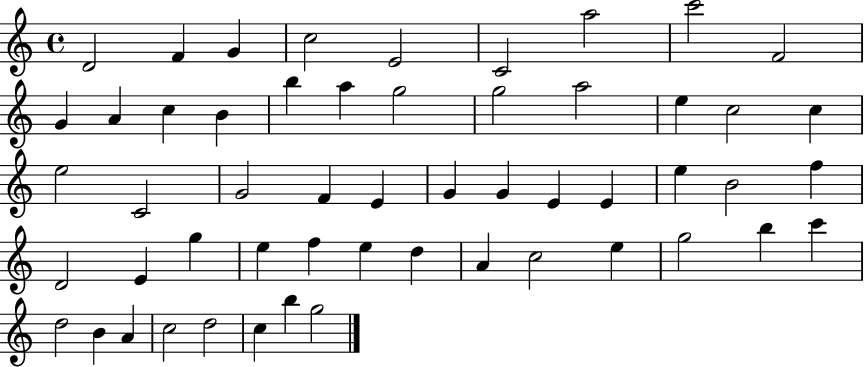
{
  \clef treble
  \time 4/4
  \defaultTimeSignature
  \key c \major
  d'2 f'4 g'4 | c''2 e'2 | c'2 a''2 | c'''2 f'2 | \break g'4 a'4 c''4 b'4 | b''4 a''4 g''2 | g''2 a''2 | e''4 c''2 c''4 | \break e''2 c'2 | g'2 f'4 e'4 | g'4 g'4 e'4 e'4 | e''4 b'2 f''4 | \break d'2 e'4 g''4 | e''4 f''4 e''4 d''4 | a'4 c''2 e''4 | g''2 b''4 c'''4 | \break d''2 b'4 a'4 | c''2 d''2 | c''4 b''4 g''2 | \bar "|."
}